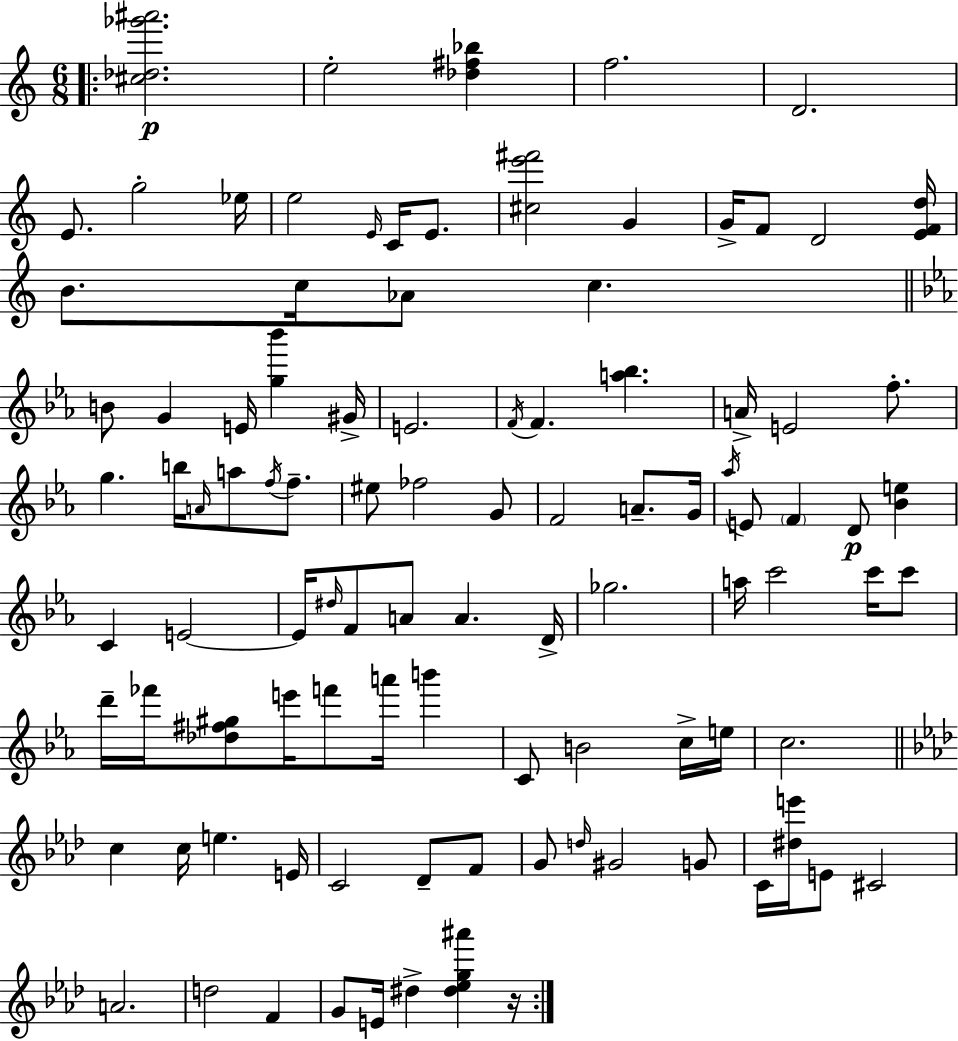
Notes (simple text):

[C#5,Db5,Gb6,A#6]/h. E5/h [Db5,F#5,Bb5]/q F5/h. D4/h. E4/e. G5/h Eb5/s E5/h {E4/s} C4/s E4/e. [C#5,E6,F#6]/h G4/q G4/s F4/e D4/h [E4,F4,D5]/s B4/e. C5/s Ab4/e C5/q. B4/e G4/q E4/s [G5,Bb6]/q G#4/s E4/h. {F4/s} F4/q. [A5,Bb5]/q. A4/s E4/h F5/e. G5/q. B5/s {A4/s} A5/e {F5/s} F5/e. E#5/e Fb5/h G4/e F4/h A4/e. G4/s {Ab5/s} E4/e F4/q D4/e [Bb4,E5]/q C4/q E4/h E4/s {D#5/s} F4/e A4/e A4/q. D4/s Gb5/h. A5/s C6/h C6/s C6/e D6/s Fb6/s [Db5,F#5,G#5]/e E6/s F6/e A6/s B6/q C4/e B4/h C5/s E5/s C5/h. C5/q C5/s E5/q. E4/s C4/h Db4/e F4/e G4/e {D5/s} G#4/h G4/e C4/s [D#5,E6]/s E4/e C#4/h A4/h. D5/h F4/q G4/e E4/s D#5/q [D#5,Eb5,G5,A#6]/q R/s